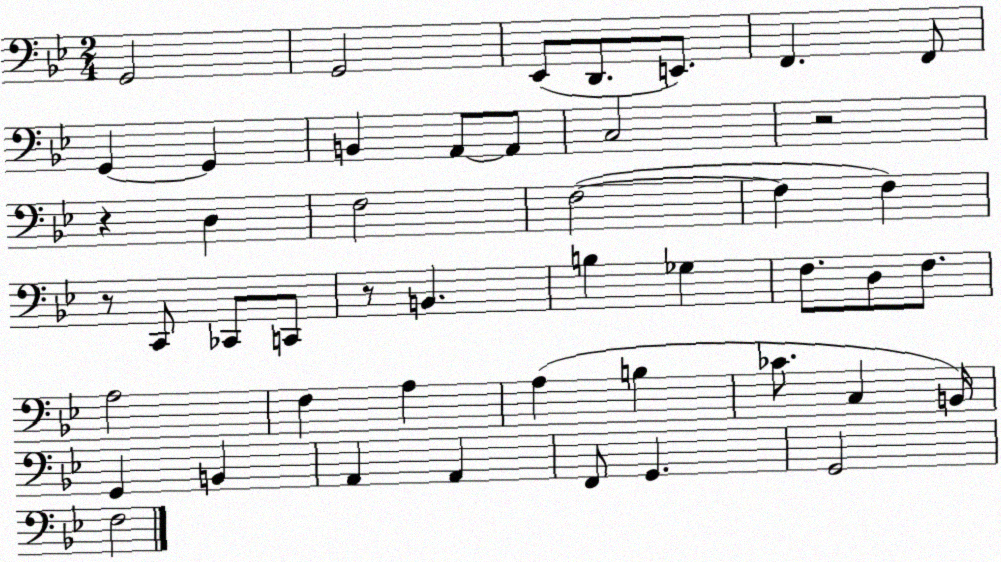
X:1
T:
M:2/4
L:1/8
K:Bb clef=bass
G,,4 | G,,4 | (E,, D,,3/2 =E,,3/2) | F,,3 F,, |
G,,2- G,,2 | =B,,2 A,,- A,, | C,4 | z4 |
z2 D,2 | F,4 | (F,4- | F,2 F,2) |
z C,, _C,, =C,, | z =B,,3 | =B,2 _G,2 | F,3/2 D, F,3/2 |
A,4 | F,2 A,2 | (A,2 =B,2 | _C3/2 =C,2 =B,,/2) |
G,,2 =B,,2 | A,,2 A,,2 | F,, G,,3 | G,,4 |
F,4 |]